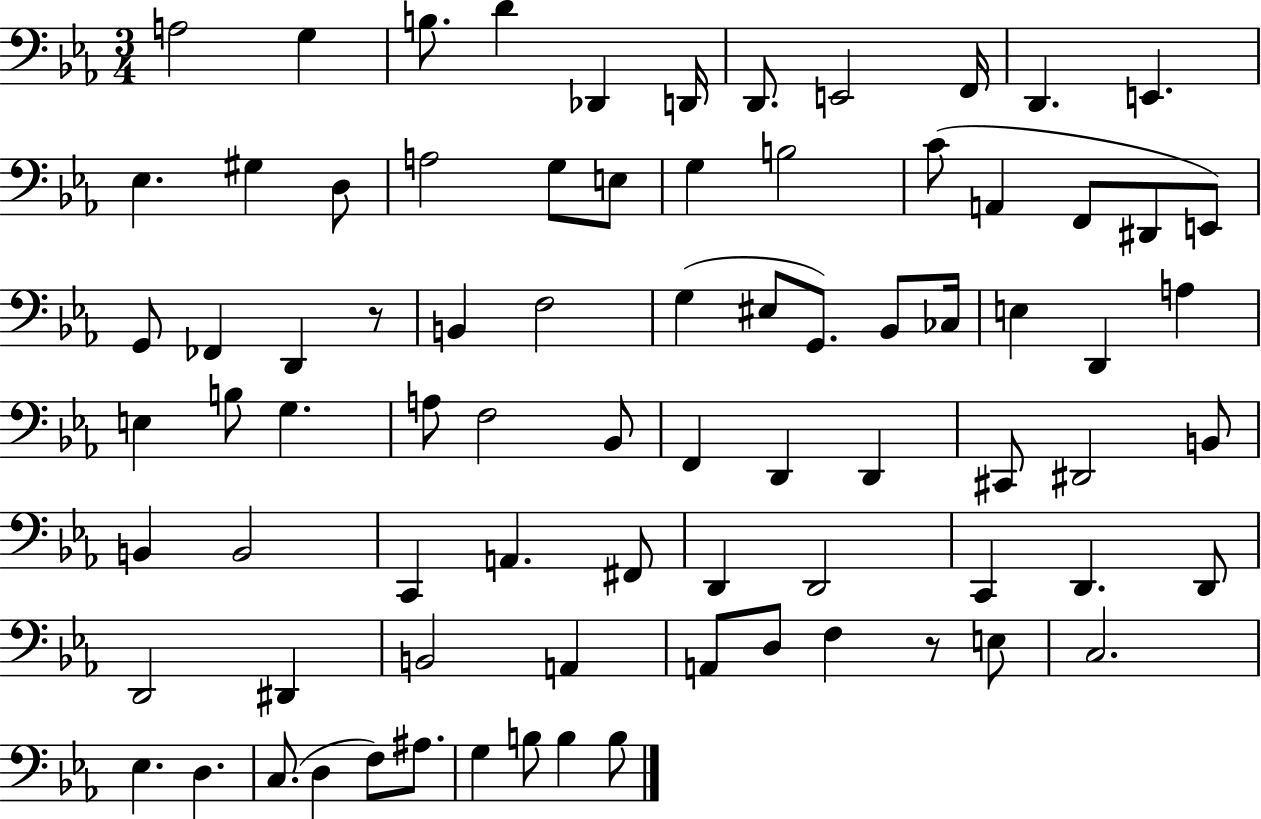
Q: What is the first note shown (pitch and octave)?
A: A3